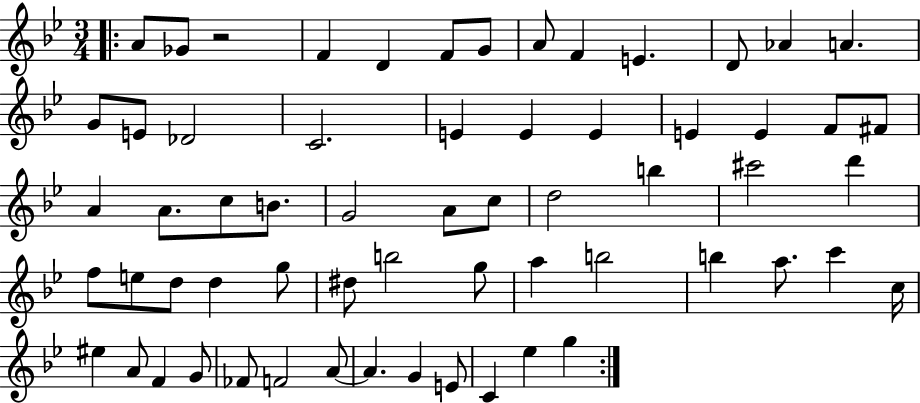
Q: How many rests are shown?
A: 1